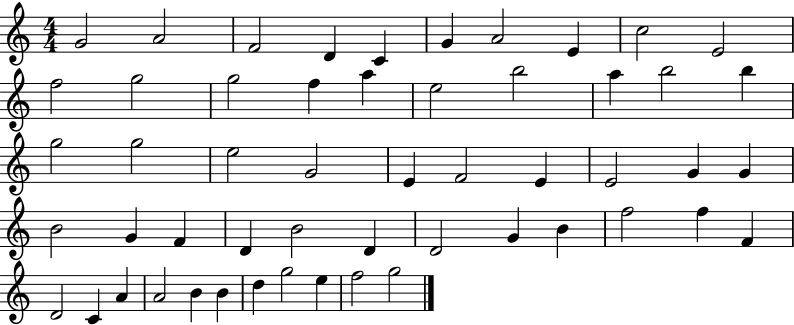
X:1
T:
M:4/4
L:1/8
K:C
G4 A4 | F4 D2 C2 | G2 A4 E2 | c4 E4 |
f4 g4 | g4 f2 a2 | e4 b4 | a2 b4 b2 |
g4 g4 | e4 G4 | E2 F4 E2 | E4 G2 G2 |
B4 G2 F2 | D2 B4 D2 | D4 G2 B2 | f4 f2 F2 |
D4 C2 A2 | A4 B2 B2 | d2 g4 e2 | f4 g4 |]